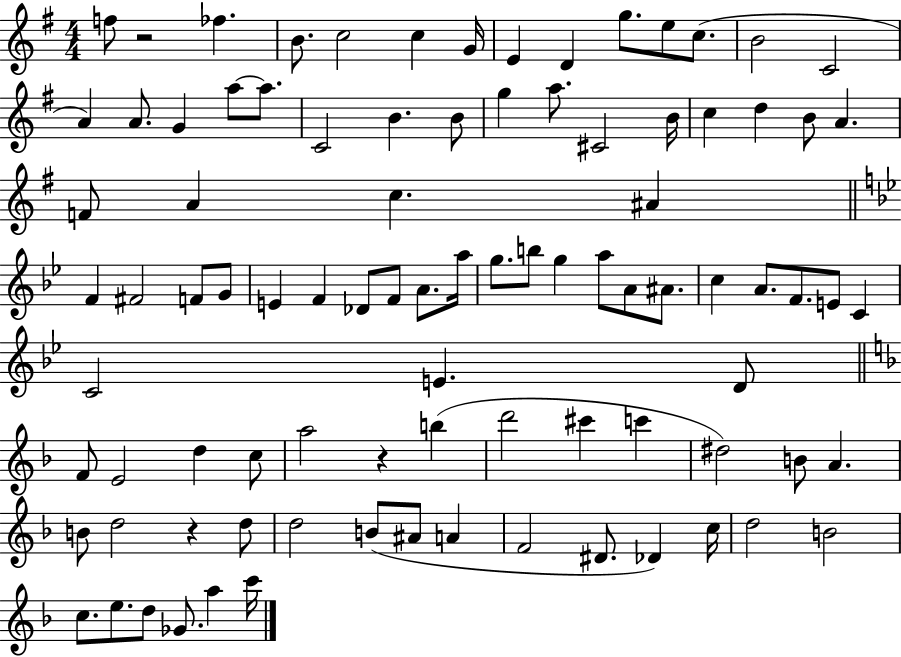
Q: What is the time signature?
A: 4/4